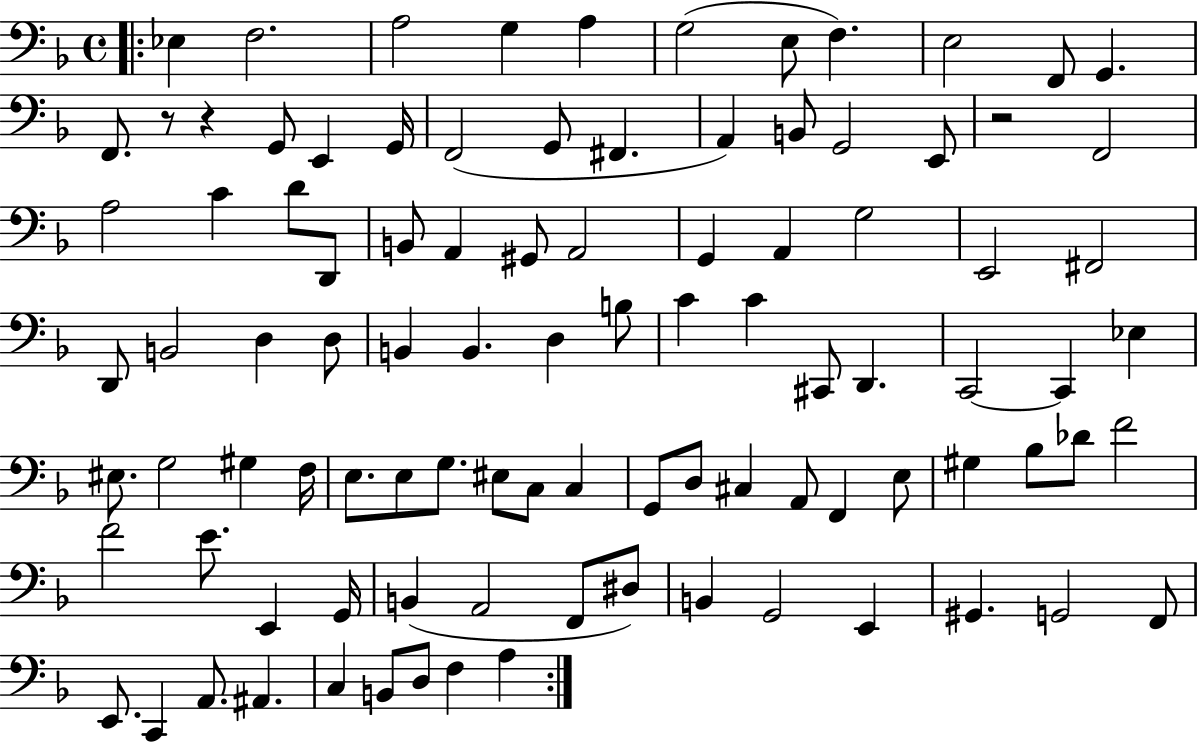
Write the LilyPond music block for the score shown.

{
  \clef bass
  \time 4/4
  \defaultTimeSignature
  \key f \major
  \repeat volta 2 { \bar ".|:" ees4 f2. | a2 g4 a4 | g2( e8 f4.) | e2 f,8 g,4. | \break f,8. r8 r4 g,8 e,4 g,16 | f,2( g,8 fis,4. | a,4) b,8 g,2 e,8 | r2 f,2 | \break a2 c'4 d'8 d,8 | b,8 a,4 gis,8 a,2 | g,4 a,4 g2 | e,2 fis,2 | \break d,8 b,2 d4 d8 | b,4 b,4. d4 b8 | c'4 c'4 cis,8 d,4. | c,2~ c,4 ees4 | \break eis8. g2 gis4 f16 | e8. e8 g8. eis8 c8 c4 | g,8 d8 cis4 a,8 f,4 e8 | gis4 bes8 des'8 f'2 | \break f'2 e'8. e,4 g,16 | b,4( a,2 f,8 dis8) | b,4 g,2 e,4 | gis,4. g,2 f,8 | \break e,8. c,4 a,8. ais,4. | c4 b,8 d8 f4 a4 | }
}